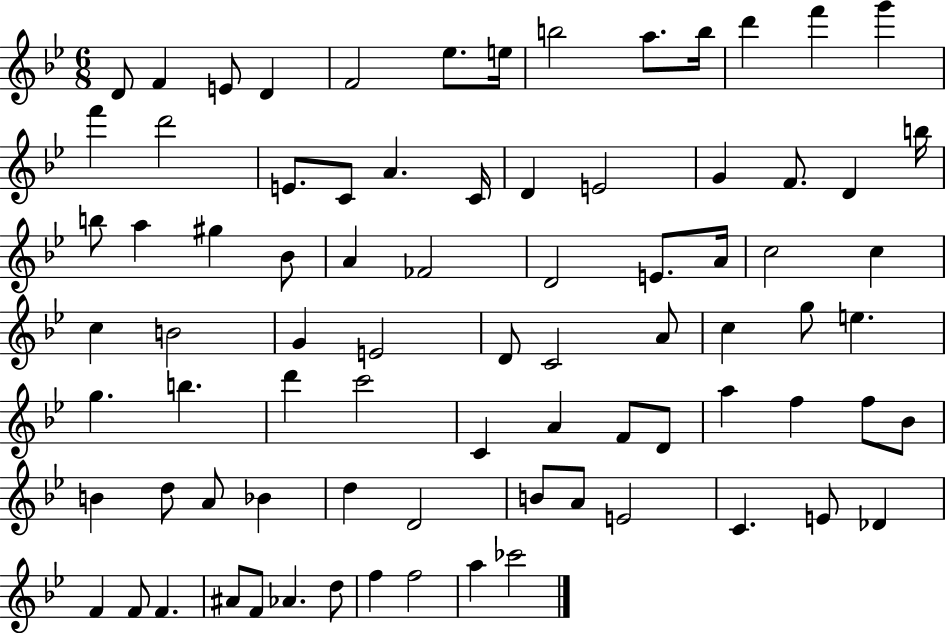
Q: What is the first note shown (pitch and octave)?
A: D4